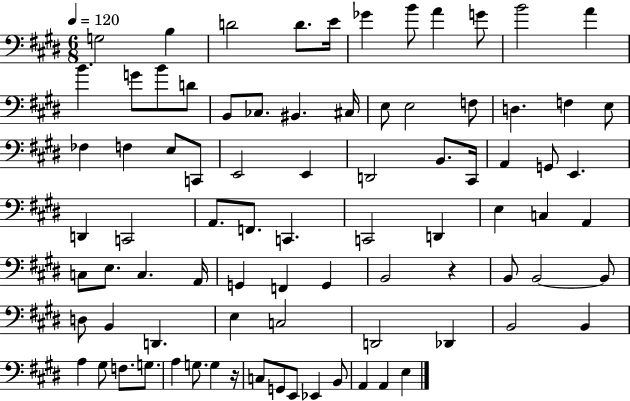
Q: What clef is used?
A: bass